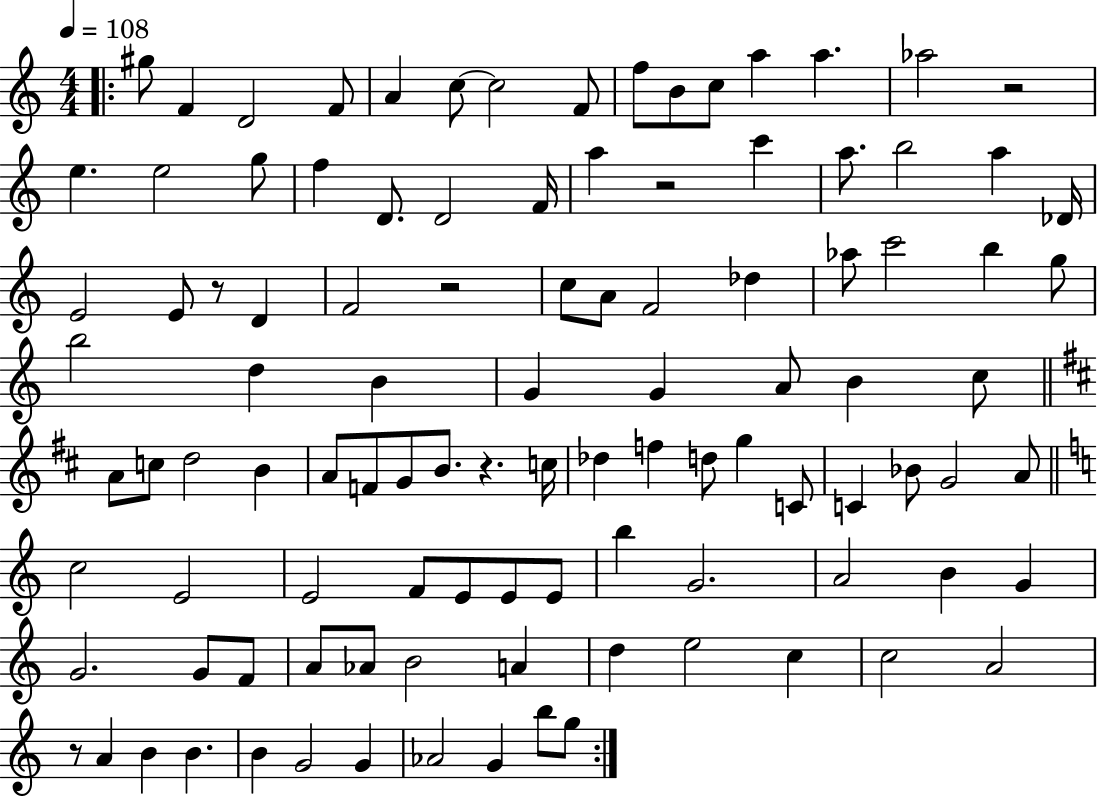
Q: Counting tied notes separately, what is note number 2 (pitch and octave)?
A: F4